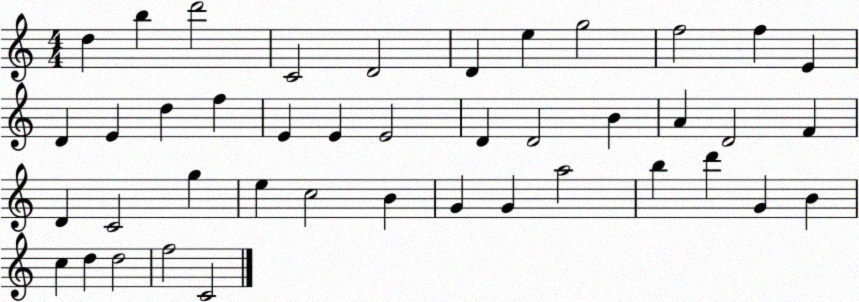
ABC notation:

X:1
T:
M:4/4
L:1/8
K:C
d2 b2 d'4 | C4 D4 | D2 e2 g4 | f4 f2 E2 |
D2 E2 d2 f2 | E2 E2 E4 | D2 D4 B2 | A2 D4 F2 |
D2 C4 g2 | e2 c4 B2 | G2 G2 a4 | b2 d'2 G2 B2 |
c2 d2 d4 | f4 C4 |]